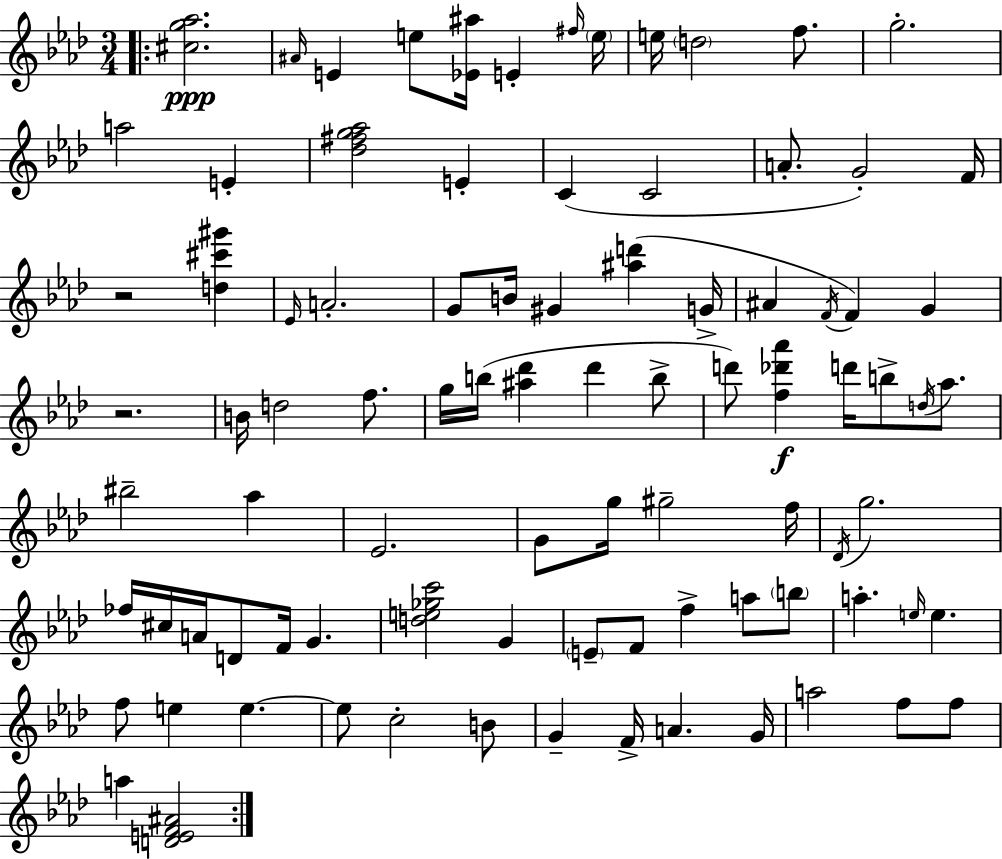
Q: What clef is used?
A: treble